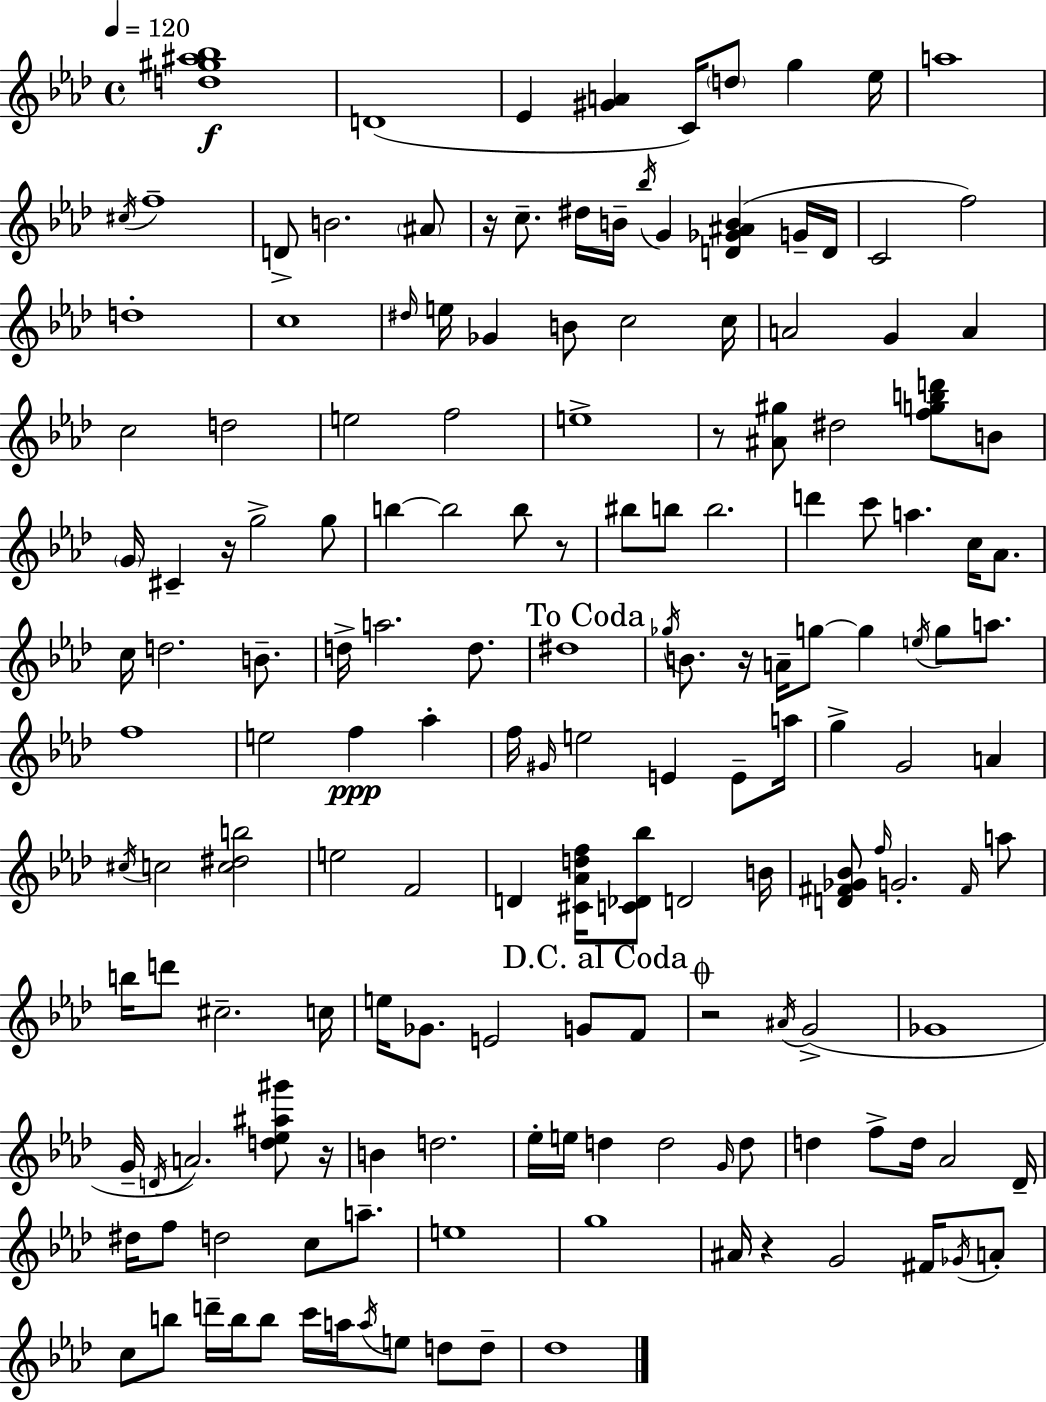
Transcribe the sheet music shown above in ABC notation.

X:1
T:
M:C
L:1/8
Q:1/4=120
K:Ab
!f![=d^g^ab]8 | (=D8 | E2 [^G=A]2 C/2) =d =g2 e/2 | =a8 |
{/^c/2} !tenuto!f8 | !accent!=D =B6 ^A | z/2 !tenuto!c3/2 ^d/2 !tenuto!=B/2 {/_b/2} G2 ([=D_G^A=B]2 !tenuto!=G/2 =D/2 | C4 f4) |
.=d8 | c8 | {^d/2} =e/2 _G2 =B c4 c/2 | =A4 G2 =A2 |
c4 =d4 | =e4 f4 | !accent!=e8 | z [^A^g] ^d4 [f=g=b=d'] =B |
G/2 !tenuto!^C2 z/2 !accent!g4 g | =b2- =b4 =b z | ^b =b =b6 | =d'2 c' =a3 c/2 _A3/2 |
c/2 =d6 !tenuto!=B3/2 | !accent!=d/2 =a6 =d3/2 | ^d8 "^To Coda"| {/_g/2} =B3/2 z/2 !tenuto!=A/2 =g- =g2 {/=e/2} =g =a3/2 |
f8 | =e4 !ppp!f2 .a2 | f/2 {^G/2} =e4 =E2 !tenuto!=E =a/2 | !accent!g2 G4 =A2 |
{/^c/2} =c4 [=c^d=b]4 | =e4 F4 | =D2 [^CA=df]/2 [=C_Db] =D4 =B/2 | [=D^F_GB] {=f/2} .=G6 {^F/2} =a |
=b/2 =d' !tenuto!^c6 =c/2 | =e/2 _G3/2 =E4 =G F "^D.C. al Coda"| !coda!z4 {/^A/2} (!accent!G4 | _G8 |
!tenuto!G/2 {/=D/2} =A6) [=de^a^g'] z/2 | =B2 =d6 | .e/2 =e/2 =d2 =d4 {G/2} =d | =d2 !accent!f =d/2 A4 !tenuto!_D/2 |
^d/2 f =d4 c !tenuto!=a3/2 | =e8 | g8 | ^A/2 z2 G4 ^F/2 {/_G/2} .=A |
c =b !tenuto!=d'/2 =b/2 =b c'/2 =a/2 {/=a/2} =e =d !tenuto!=d | d8 |]